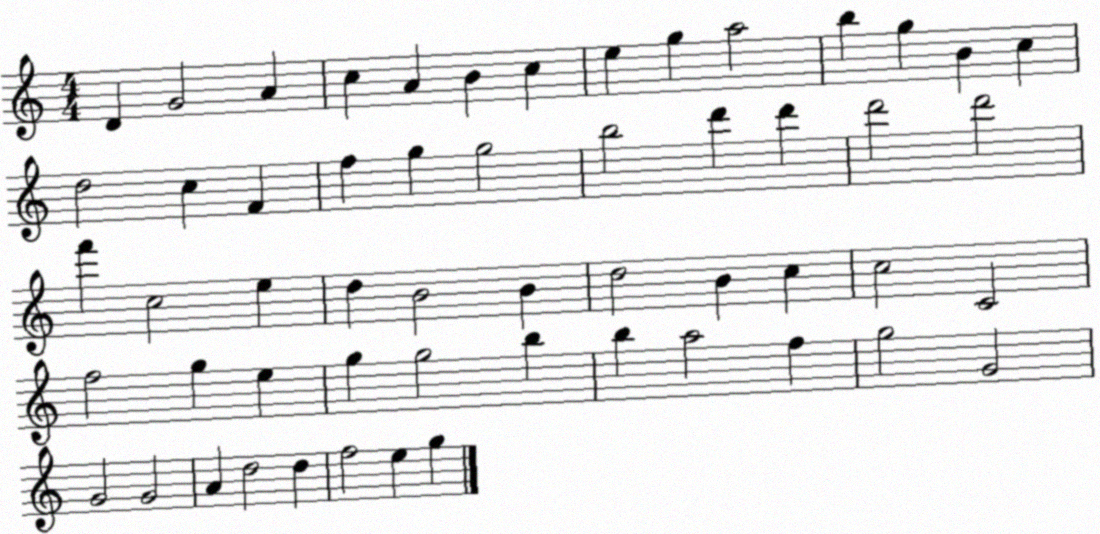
X:1
T:
M:4/4
L:1/8
K:C
D2 G4 A2 | c2 A2 B2 c2 | e2 g2 a4 | b2 g2 B2 c2 |
d4 c2 F2 | f2 g2 g4 | b4 d'2 d'2 | d'4 d'4 |
f'2 c4 e2 | d2 B4 B2 | d4 B2 c2 | c4 C4 |
f4 g2 e2 | g2 g4 b2 | b2 a4 f2 | g4 G4 |
G4 G4 | A2 d4 d2 | f4 e2 g2 |]